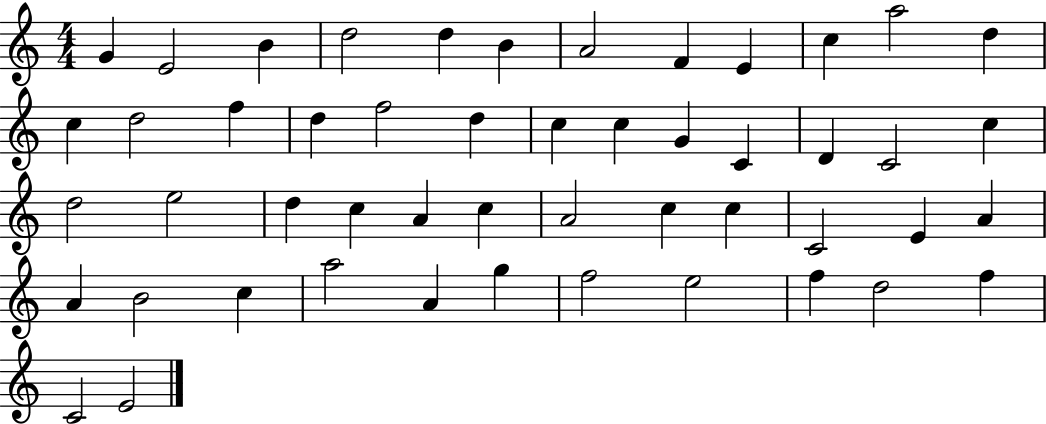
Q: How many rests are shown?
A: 0